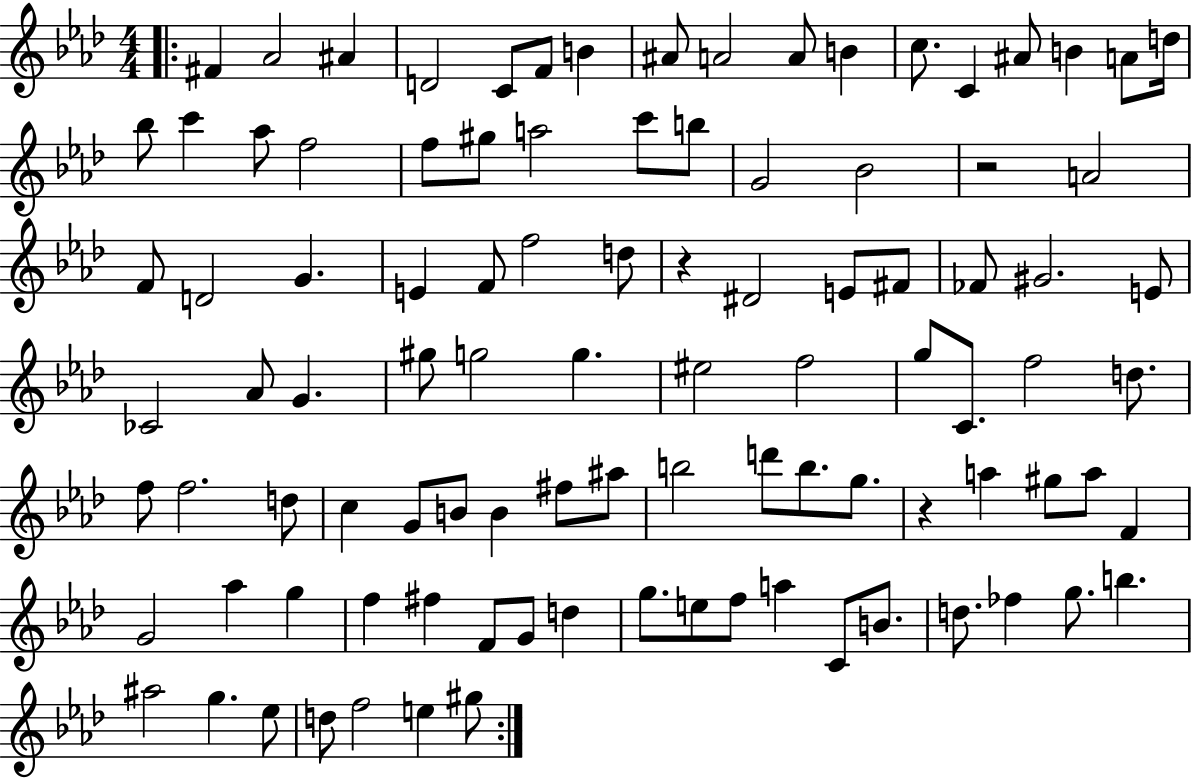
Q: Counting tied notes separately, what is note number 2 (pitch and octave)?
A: Ab4